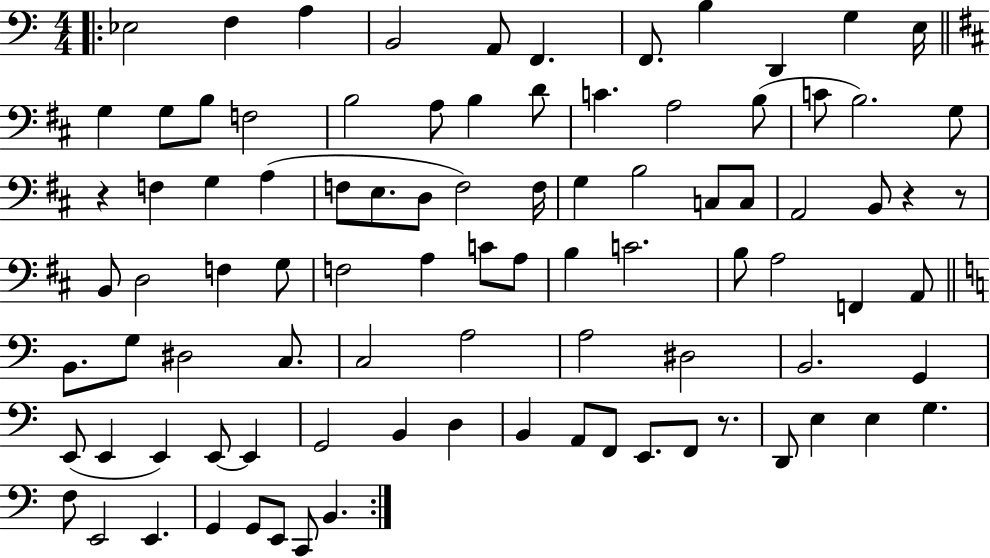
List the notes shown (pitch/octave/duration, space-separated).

Eb3/h F3/q A3/q B2/h A2/e F2/q. F2/e. B3/q D2/q G3/q E3/s G3/q G3/e B3/e F3/h B3/h A3/e B3/q D4/e C4/q. A3/h B3/e C4/e B3/h. G3/e R/q F3/q G3/q A3/q F3/e E3/e. D3/e F3/h F3/s G3/q B3/h C3/e C3/e A2/h B2/e R/q R/e B2/e D3/h F3/q G3/e F3/h A3/q C4/e A3/e B3/q C4/h. B3/e A3/h F2/q A2/e B2/e. G3/e D#3/h C3/e. C3/h A3/h A3/h D#3/h B2/h. G2/q E2/e E2/q E2/q E2/e E2/q G2/h B2/q D3/q B2/q A2/e F2/e E2/e. F2/e R/e. D2/e E3/q E3/q G3/q. F3/e E2/h E2/q. G2/q G2/e E2/e C2/e B2/q.